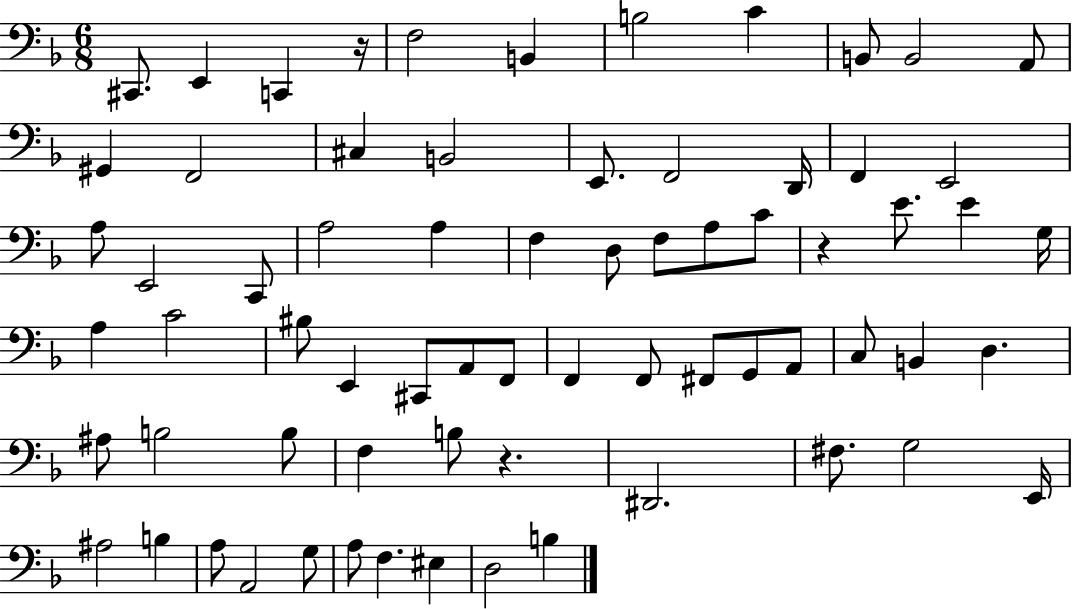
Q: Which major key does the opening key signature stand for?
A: F major